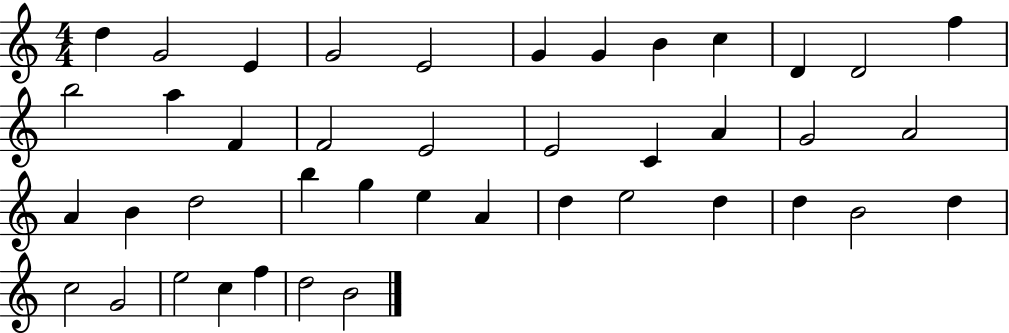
{
  \clef treble
  \numericTimeSignature
  \time 4/4
  \key c \major
  d''4 g'2 e'4 | g'2 e'2 | g'4 g'4 b'4 c''4 | d'4 d'2 f''4 | \break b''2 a''4 f'4 | f'2 e'2 | e'2 c'4 a'4 | g'2 a'2 | \break a'4 b'4 d''2 | b''4 g''4 e''4 a'4 | d''4 e''2 d''4 | d''4 b'2 d''4 | \break c''2 g'2 | e''2 c''4 f''4 | d''2 b'2 | \bar "|."
}